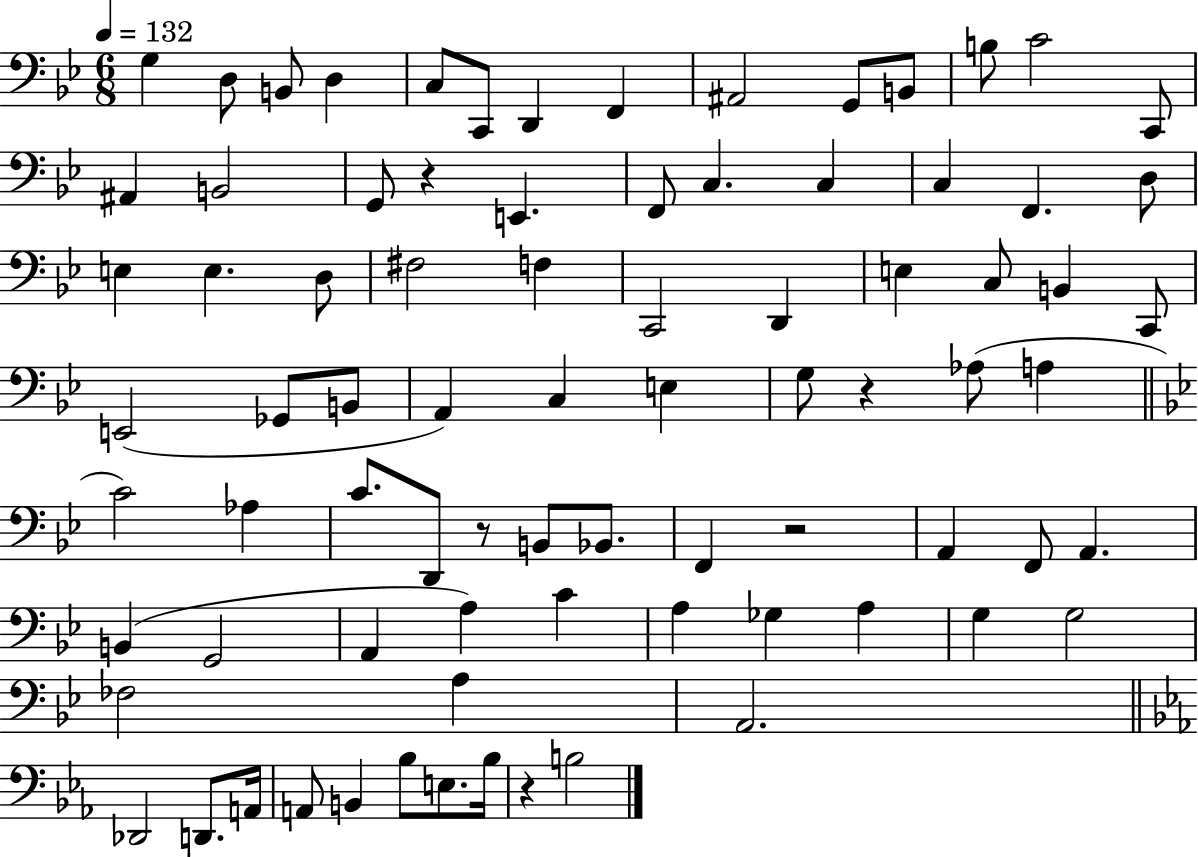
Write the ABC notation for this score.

X:1
T:
M:6/8
L:1/8
Q:1/4=132
K:Bb clef=bass
G,2 D, =B,, D,2 | C, C,, D,,2 F,,2 | ^A,,4 G,, =B,, | =B, C4 C,, |
^A,,2 =B,,4 | G,, z2 =E,,3 | F,, C,3 C,2 | C,2 F,,3 D, |
=E,2 =E,3 D, | ^F,4 =F,2 | C,,4 D,,2 | =E,2 C, =B,,2 C,, |
(=E,,4 _G,, =B,, | A,,2) C,2 =E,2 | G, z2 (_A, =A,2 ||
K:Bb clef=bass
C4) _A,2 | C3/2 D,, z =B,, _B,,3/2 | F,,2 z4 | A,,2 F,, A,,3 |
(=B,,2 G,,4 | A,,2 A,2) C2 | A,2 _G,2 A,2 | G,2 G,4 |
_F,4 A,2 | A,,6 ||
K:Cm clef=bass
_D,,4 =D,,3/2 =A,,/2 | =A,, =B,,2 _B, =E,3/2 _B,/2 | z2 =B,4 |]